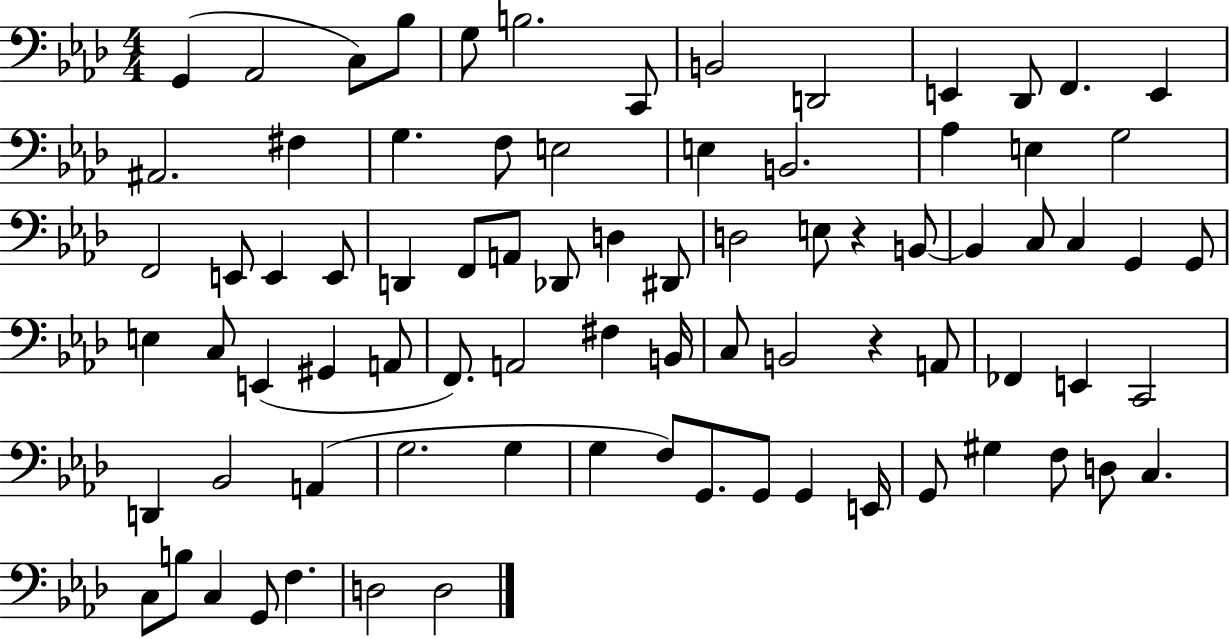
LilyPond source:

{
  \clef bass
  \numericTimeSignature
  \time 4/4
  \key aes \major
  g,4( aes,2 c8) bes8 | g8 b2. c,8 | b,2 d,2 | e,4 des,8 f,4. e,4 | \break ais,2. fis4 | g4. f8 e2 | e4 b,2. | aes4 e4 g2 | \break f,2 e,8 e,4 e,8 | d,4 f,8 a,8 des,8 d4 dis,8 | d2 e8 r4 b,8~ | b,4 c8 c4 g,4 g,8 | \break e4 c8 e,4( gis,4 a,8 | f,8.) a,2 fis4 b,16 | c8 b,2 r4 a,8 | fes,4 e,4 c,2 | \break d,4 bes,2 a,4( | g2. g4 | g4 f8) g,8. g,8 g,4 e,16 | g,8 gis4 f8 d8 c4. | \break c8 b8 c4 g,8 f4. | d2 d2 | \bar "|."
}